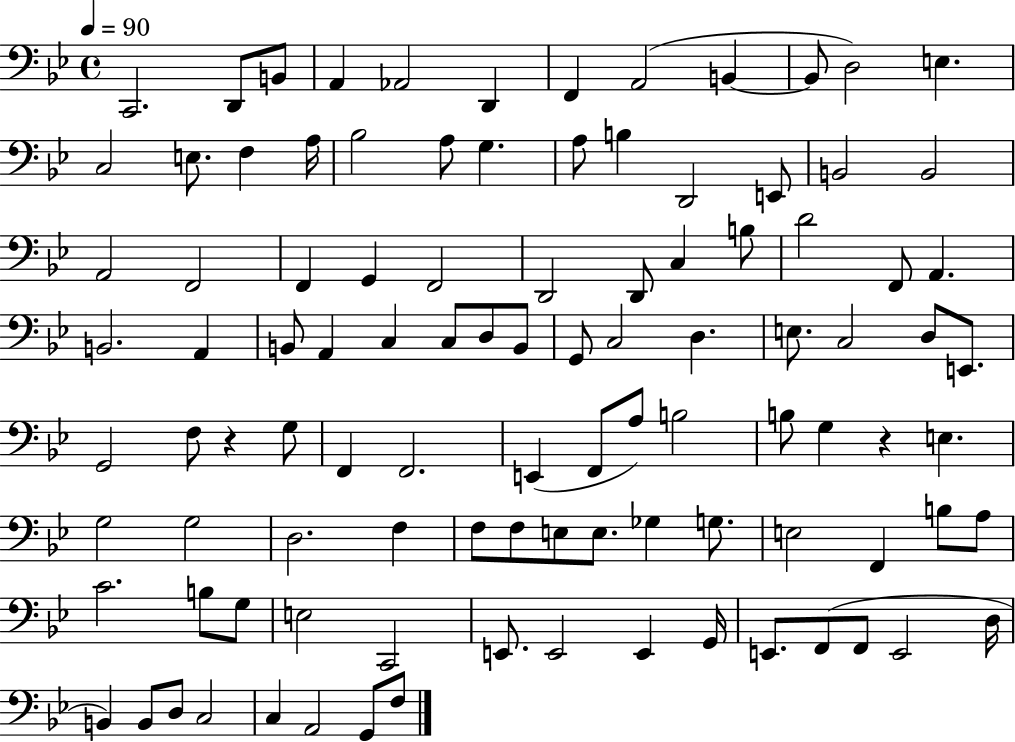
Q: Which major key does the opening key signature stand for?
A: Bb major